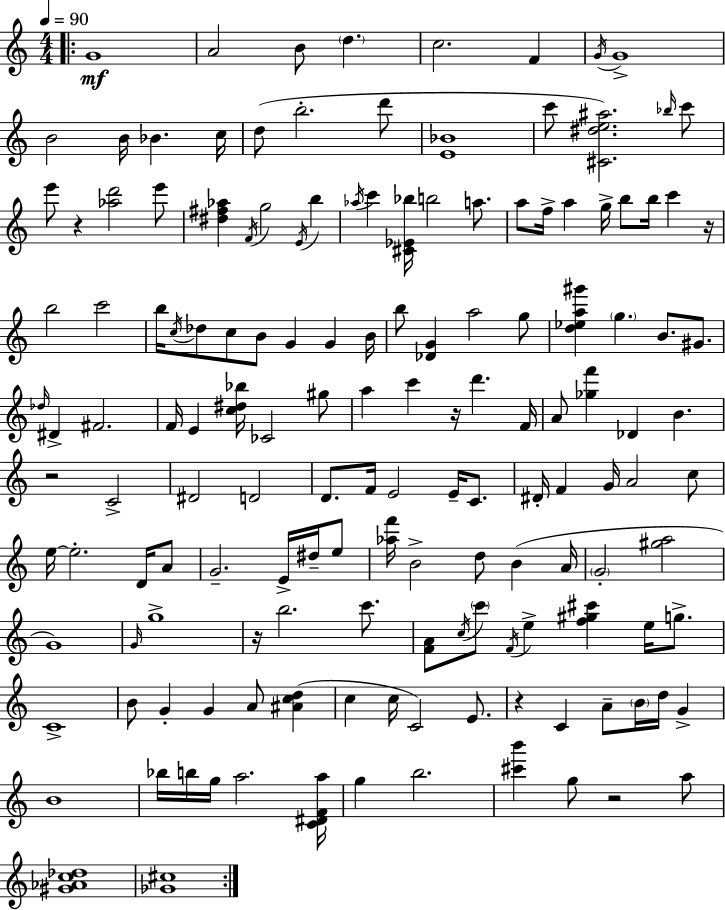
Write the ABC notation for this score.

X:1
T:
M:4/4
L:1/8
Q:1/4=90
K:Am
|: !mf!G8 | A4 B d3 | c6 F2 | {/G/2} !accent!G8 |
B4 B/2 _B3 c/2 | (d .b6 d' | [E_B]8 | c' [^C^de^a]6) {_b/2} =c' |
e' z2 [_ad']4 e' | [^d^f_a]2 {/=F/2} g4 {/E/2} b2 | {/_a/2} c'2 [^C_E_b]/2 =b4 =a3/2 | a !accent!f/2 a2 !accent!g/2 b b/2 c'2 z/2 |
b4 c'4 | b/2 {/c/2} _d c B G2 G2 B/2 | b [_DG]2 a4 g | [d_ea^g']2 =g3 B3/2 ^G3/2 |
{_d/2} !accent!^D2 ^F6 | F/2 E2 [c^d_b]/2 _C4 ^g | a2 c'2 z/2 d'3 F/2 | A [_gf']2 _D2 B3 |
z4 !accent!C4 | ^D4 =D4 | D3/2 F/2 E4 !tenuto!E/2 C3/2 | .^D/2 F2 G/2 A4 c |
e/2- .e6 D/2 A | !tenuto!G6 !accent!E/2 !tenuto!^d/2 e | [_af']/2 !accent!B4 d (B2 =A/2 | .G4 [^ga]4 |
G8) | {G/2} !accent!g8 | z/2 b6 c'3/2 | [FA] {/c/2} c' {/F/2} !accent!e2 [f^g^c']2 e/2 !accent!=g3/2 |
!accent!C8 | B .G2 G2 A ([^Acd]2 | c2 c/2 C4) E3/2 | z2 C2 !tenuto!A B/2 d/2 !accent!G2 |
B8 | _b/2 =b/2 g/2 a6 [C^DFa]/2 | g2 b6 | [^c'b']2 g z4 a |
[^G_Ac_d]8 | [_G^c]8 :|